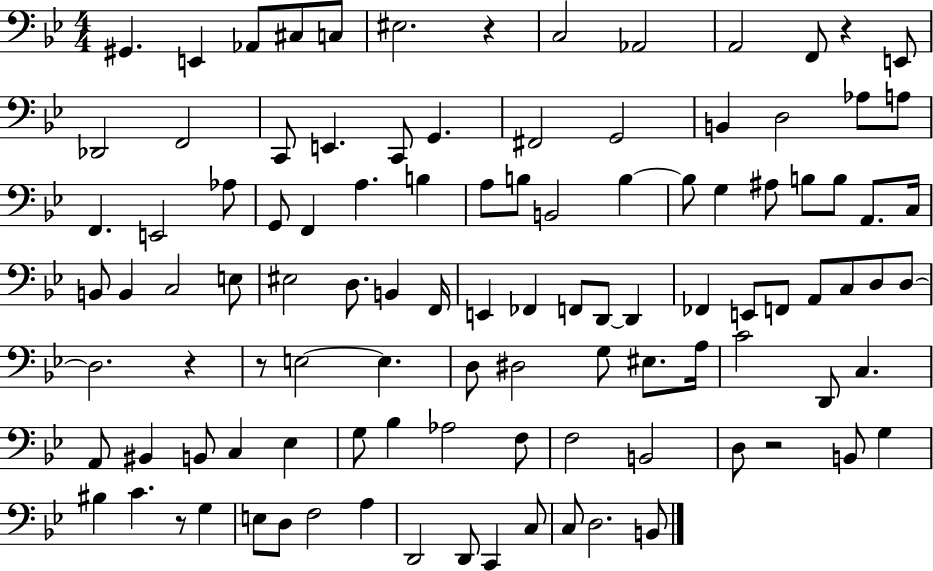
X:1
T:
M:4/4
L:1/8
K:Bb clef=bass
^G,,3 =E,,2 _A,, ^C, =C, | ^E,6 z2 | C,4 _A,,4 | A,,4 F,, z2 =E,, |
_D,,4 F,,4 | C,, =E,,3 C,, G,,3 | ^F,,4 G,,4 | =B,,2 D,4 _A, =A, |
F,,3 =E,,4 _A, | G,, F,,2 A,3 =B,2 | A, =B, =B,,4 =B,2- | =B, G,2 ^A, =B, =B, =A,,3/2 C,/2 |
=B,, =B,,2 C,4 =E, | ^E,4 D,3/2 =B,,2 F,,/2 | =E,,2 _F,,2 =F,, D,,- D,,2 | _F,,2 =E,, =F,, A,, C, D, D,- |
D,6 z2 | z =E,4- =E,3 | D, ^D,4 G, ^E,3/2 A,/2 | C4 D,, C,3 |
A,, ^B,,2 =B,, C,2 E,2 | G, B,2 _A,4 F, | F,4 =B,,4 | D, z4 =B,, G,2 |
^B,2 C3 z G,2 | =E, D, F,4 A,2 | D,,4 D,, C,,2 C, | C, D,6 =B,, |]